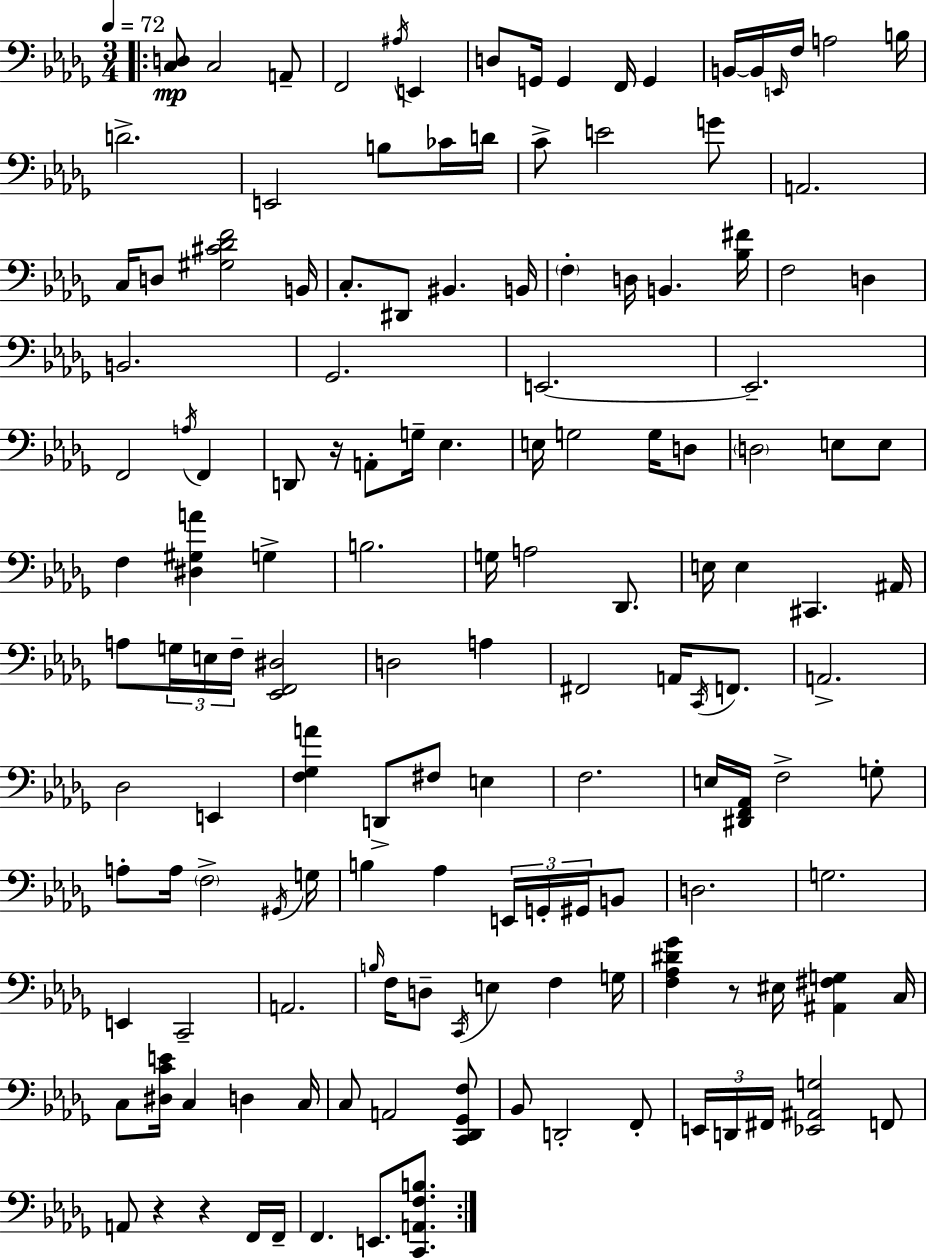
{
  \clef bass
  \numericTimeSignature
  \time 3/4
  \key bes \minor
  \tempo 4 = 72
  \repeat volta 2 { \bar ".|:" <c d>8\mp c2 a,8-- | f,2 \acciaccatura { ais16 } e,4 | d8 g,16 g,4 f,16 g,4 | b,16~ b,16 \grace { e,16 } f16 a2 b16 | \break d'2.-> | e,2 b8 ces'16 d'16 | c'8-> e'2 g'8 | a,2. | \break c16 d8 <gis cis' des' f'>2 b,16 | c8.-. dis,8 bis,4. b,16 | \parenthesize f4-. d16 b,4. <bes fis'>16 | f2 d4 | \break b,2. | ges,2. | e,2.~ | e,2.-- | \break f,2 \acciaccatura { a16 } f,4 | d,8 r16 a,8-. g16-- ees4. | e16 g2 g16 d8 | \parenthesize d2 e8 e8 | \break f4 <dis gis a'>4 g4-> | b2. | g16 a2 des,8. | e16 e4 cis,4. ais,16 | \break a8 \tuplet 3/2 { g16 e16 f16-- } <ees, f, dis>2 | d2 a4 | fis,2 a,16 \acciaccatura { c,16 } f,8. | a,2.-> | \break des2 e,4 | <f ges a'>4 d,8-> fis8 e4 | f2. | e16 <dis, f, aes,>16 f2-> g8-. | \break a8-. a16 \parenthesize f2-> \acciaccatura { gis,16 } g16 | b4 aes4 \tuplet 3/2 { e,16 g,16-. gis,16 } b,8 | d2. | g2. | \break e,4 c,2-- | a,2. | \grace { b16 } f16 d8-- \acciaccatura { c,16 } e4 f4 g16 | <f aes dis' ges'>4 r8 eis16 <ais, fis g>4 c16 | \break c8 <dis c' e'>16 c4 d4 c16 | c8 a,2 <c, des, ges, f>8 | bes,8 d,2-. f,8-. | \tuplet 3/2 { e,16 d,16 fis,16 } <ees, ais, g>2 f,8 | \break a,8 r4 r4 f,16 f,16-- | f,4. e,8. <c, a, f b>8. | }
}